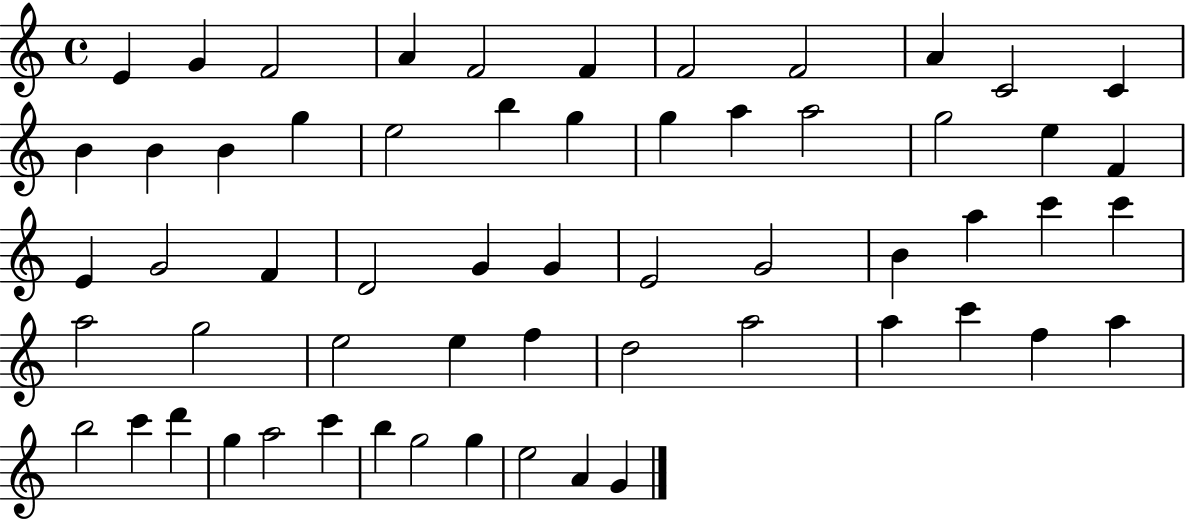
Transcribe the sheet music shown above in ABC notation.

X:1
T:
M:C
L:1/8
K:C
E2 G2 F4 | A2 F4 F2 | F4 F4 | A2 C4 C2 |
B2 B2 B2 g2 | e4 b2 g2 | g2 a2 a4 | g4 e2 F2 |
E2 G4 F2 | D4 G2 G2 | E4 G4 | B2 a2 c'2 c'2 |
a4 g4 | e4 e2 f2 | d4 a4 | a2 c'2 f2 a2 |
b4 c'2 d'2 | g2 a4 c'2 | b2 g4 g2 | e4 A2 G2 |]